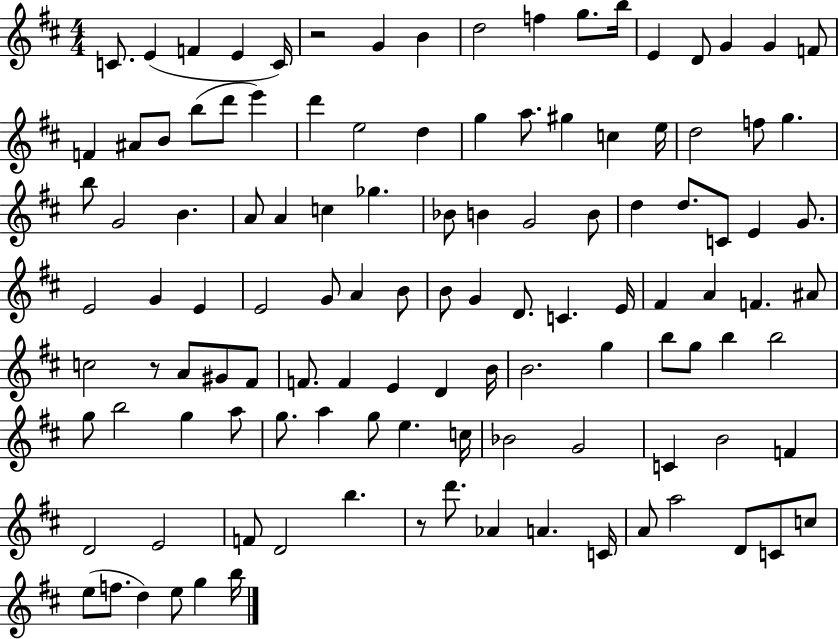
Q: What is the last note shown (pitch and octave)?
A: B5